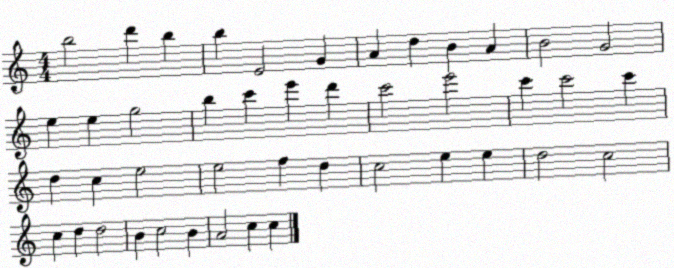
X:1
T:
M:4/4
L:1/8
K:C
b4 d'2 b2 | b2 E4 G2 | A2 d2 B2 A2 | B4 G4 |
e2 e2 g4 | b2 c'2 e'2 d'2 | c'4 e'4 | c'2 c'4 c'2 |
d2 c2 e4 | e4 f2 d2 | c4 e2 e2 | d4 c4 |
c2 d2 d4 | B2 c4 B2 | A4 c2 c2 |]